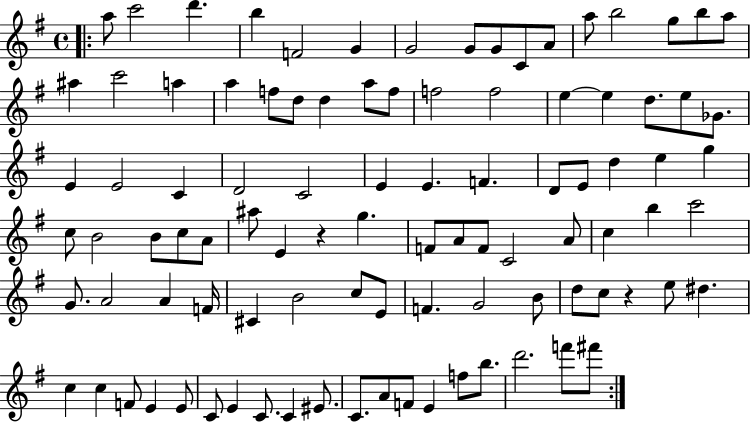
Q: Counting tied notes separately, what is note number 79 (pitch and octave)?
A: F4